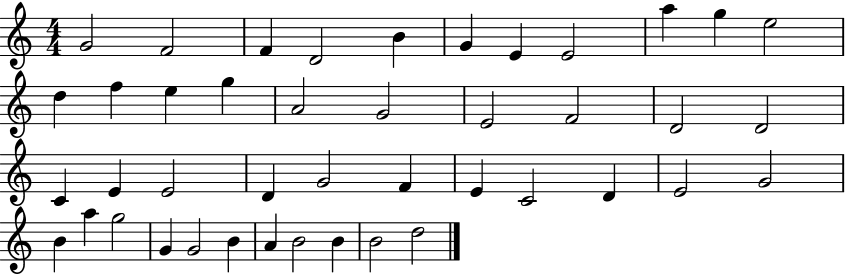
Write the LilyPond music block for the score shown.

{
  \clef treble
  \numericTimeSignature
  \time 4/4
  \key c \major
  g'2 f'2 | f'4 d'2 b'4 | g'4 e'4 e'2 | a''4 g''4 e''2 | \break d''4 f''4 e''4 g''4 | a'2 g'2 | e'2 f'2 | d'2 d'2 | \break c'4 e'4 e'2 | d'4 g'2 f'4 | e'4 c'2 d'4 | e'2 g'2 | \break b'4 a''4 g''2 | g'4 g'2 b'4 | a'4 b'2 b'4 | b'2 d''2 | \break \bar "|."
}